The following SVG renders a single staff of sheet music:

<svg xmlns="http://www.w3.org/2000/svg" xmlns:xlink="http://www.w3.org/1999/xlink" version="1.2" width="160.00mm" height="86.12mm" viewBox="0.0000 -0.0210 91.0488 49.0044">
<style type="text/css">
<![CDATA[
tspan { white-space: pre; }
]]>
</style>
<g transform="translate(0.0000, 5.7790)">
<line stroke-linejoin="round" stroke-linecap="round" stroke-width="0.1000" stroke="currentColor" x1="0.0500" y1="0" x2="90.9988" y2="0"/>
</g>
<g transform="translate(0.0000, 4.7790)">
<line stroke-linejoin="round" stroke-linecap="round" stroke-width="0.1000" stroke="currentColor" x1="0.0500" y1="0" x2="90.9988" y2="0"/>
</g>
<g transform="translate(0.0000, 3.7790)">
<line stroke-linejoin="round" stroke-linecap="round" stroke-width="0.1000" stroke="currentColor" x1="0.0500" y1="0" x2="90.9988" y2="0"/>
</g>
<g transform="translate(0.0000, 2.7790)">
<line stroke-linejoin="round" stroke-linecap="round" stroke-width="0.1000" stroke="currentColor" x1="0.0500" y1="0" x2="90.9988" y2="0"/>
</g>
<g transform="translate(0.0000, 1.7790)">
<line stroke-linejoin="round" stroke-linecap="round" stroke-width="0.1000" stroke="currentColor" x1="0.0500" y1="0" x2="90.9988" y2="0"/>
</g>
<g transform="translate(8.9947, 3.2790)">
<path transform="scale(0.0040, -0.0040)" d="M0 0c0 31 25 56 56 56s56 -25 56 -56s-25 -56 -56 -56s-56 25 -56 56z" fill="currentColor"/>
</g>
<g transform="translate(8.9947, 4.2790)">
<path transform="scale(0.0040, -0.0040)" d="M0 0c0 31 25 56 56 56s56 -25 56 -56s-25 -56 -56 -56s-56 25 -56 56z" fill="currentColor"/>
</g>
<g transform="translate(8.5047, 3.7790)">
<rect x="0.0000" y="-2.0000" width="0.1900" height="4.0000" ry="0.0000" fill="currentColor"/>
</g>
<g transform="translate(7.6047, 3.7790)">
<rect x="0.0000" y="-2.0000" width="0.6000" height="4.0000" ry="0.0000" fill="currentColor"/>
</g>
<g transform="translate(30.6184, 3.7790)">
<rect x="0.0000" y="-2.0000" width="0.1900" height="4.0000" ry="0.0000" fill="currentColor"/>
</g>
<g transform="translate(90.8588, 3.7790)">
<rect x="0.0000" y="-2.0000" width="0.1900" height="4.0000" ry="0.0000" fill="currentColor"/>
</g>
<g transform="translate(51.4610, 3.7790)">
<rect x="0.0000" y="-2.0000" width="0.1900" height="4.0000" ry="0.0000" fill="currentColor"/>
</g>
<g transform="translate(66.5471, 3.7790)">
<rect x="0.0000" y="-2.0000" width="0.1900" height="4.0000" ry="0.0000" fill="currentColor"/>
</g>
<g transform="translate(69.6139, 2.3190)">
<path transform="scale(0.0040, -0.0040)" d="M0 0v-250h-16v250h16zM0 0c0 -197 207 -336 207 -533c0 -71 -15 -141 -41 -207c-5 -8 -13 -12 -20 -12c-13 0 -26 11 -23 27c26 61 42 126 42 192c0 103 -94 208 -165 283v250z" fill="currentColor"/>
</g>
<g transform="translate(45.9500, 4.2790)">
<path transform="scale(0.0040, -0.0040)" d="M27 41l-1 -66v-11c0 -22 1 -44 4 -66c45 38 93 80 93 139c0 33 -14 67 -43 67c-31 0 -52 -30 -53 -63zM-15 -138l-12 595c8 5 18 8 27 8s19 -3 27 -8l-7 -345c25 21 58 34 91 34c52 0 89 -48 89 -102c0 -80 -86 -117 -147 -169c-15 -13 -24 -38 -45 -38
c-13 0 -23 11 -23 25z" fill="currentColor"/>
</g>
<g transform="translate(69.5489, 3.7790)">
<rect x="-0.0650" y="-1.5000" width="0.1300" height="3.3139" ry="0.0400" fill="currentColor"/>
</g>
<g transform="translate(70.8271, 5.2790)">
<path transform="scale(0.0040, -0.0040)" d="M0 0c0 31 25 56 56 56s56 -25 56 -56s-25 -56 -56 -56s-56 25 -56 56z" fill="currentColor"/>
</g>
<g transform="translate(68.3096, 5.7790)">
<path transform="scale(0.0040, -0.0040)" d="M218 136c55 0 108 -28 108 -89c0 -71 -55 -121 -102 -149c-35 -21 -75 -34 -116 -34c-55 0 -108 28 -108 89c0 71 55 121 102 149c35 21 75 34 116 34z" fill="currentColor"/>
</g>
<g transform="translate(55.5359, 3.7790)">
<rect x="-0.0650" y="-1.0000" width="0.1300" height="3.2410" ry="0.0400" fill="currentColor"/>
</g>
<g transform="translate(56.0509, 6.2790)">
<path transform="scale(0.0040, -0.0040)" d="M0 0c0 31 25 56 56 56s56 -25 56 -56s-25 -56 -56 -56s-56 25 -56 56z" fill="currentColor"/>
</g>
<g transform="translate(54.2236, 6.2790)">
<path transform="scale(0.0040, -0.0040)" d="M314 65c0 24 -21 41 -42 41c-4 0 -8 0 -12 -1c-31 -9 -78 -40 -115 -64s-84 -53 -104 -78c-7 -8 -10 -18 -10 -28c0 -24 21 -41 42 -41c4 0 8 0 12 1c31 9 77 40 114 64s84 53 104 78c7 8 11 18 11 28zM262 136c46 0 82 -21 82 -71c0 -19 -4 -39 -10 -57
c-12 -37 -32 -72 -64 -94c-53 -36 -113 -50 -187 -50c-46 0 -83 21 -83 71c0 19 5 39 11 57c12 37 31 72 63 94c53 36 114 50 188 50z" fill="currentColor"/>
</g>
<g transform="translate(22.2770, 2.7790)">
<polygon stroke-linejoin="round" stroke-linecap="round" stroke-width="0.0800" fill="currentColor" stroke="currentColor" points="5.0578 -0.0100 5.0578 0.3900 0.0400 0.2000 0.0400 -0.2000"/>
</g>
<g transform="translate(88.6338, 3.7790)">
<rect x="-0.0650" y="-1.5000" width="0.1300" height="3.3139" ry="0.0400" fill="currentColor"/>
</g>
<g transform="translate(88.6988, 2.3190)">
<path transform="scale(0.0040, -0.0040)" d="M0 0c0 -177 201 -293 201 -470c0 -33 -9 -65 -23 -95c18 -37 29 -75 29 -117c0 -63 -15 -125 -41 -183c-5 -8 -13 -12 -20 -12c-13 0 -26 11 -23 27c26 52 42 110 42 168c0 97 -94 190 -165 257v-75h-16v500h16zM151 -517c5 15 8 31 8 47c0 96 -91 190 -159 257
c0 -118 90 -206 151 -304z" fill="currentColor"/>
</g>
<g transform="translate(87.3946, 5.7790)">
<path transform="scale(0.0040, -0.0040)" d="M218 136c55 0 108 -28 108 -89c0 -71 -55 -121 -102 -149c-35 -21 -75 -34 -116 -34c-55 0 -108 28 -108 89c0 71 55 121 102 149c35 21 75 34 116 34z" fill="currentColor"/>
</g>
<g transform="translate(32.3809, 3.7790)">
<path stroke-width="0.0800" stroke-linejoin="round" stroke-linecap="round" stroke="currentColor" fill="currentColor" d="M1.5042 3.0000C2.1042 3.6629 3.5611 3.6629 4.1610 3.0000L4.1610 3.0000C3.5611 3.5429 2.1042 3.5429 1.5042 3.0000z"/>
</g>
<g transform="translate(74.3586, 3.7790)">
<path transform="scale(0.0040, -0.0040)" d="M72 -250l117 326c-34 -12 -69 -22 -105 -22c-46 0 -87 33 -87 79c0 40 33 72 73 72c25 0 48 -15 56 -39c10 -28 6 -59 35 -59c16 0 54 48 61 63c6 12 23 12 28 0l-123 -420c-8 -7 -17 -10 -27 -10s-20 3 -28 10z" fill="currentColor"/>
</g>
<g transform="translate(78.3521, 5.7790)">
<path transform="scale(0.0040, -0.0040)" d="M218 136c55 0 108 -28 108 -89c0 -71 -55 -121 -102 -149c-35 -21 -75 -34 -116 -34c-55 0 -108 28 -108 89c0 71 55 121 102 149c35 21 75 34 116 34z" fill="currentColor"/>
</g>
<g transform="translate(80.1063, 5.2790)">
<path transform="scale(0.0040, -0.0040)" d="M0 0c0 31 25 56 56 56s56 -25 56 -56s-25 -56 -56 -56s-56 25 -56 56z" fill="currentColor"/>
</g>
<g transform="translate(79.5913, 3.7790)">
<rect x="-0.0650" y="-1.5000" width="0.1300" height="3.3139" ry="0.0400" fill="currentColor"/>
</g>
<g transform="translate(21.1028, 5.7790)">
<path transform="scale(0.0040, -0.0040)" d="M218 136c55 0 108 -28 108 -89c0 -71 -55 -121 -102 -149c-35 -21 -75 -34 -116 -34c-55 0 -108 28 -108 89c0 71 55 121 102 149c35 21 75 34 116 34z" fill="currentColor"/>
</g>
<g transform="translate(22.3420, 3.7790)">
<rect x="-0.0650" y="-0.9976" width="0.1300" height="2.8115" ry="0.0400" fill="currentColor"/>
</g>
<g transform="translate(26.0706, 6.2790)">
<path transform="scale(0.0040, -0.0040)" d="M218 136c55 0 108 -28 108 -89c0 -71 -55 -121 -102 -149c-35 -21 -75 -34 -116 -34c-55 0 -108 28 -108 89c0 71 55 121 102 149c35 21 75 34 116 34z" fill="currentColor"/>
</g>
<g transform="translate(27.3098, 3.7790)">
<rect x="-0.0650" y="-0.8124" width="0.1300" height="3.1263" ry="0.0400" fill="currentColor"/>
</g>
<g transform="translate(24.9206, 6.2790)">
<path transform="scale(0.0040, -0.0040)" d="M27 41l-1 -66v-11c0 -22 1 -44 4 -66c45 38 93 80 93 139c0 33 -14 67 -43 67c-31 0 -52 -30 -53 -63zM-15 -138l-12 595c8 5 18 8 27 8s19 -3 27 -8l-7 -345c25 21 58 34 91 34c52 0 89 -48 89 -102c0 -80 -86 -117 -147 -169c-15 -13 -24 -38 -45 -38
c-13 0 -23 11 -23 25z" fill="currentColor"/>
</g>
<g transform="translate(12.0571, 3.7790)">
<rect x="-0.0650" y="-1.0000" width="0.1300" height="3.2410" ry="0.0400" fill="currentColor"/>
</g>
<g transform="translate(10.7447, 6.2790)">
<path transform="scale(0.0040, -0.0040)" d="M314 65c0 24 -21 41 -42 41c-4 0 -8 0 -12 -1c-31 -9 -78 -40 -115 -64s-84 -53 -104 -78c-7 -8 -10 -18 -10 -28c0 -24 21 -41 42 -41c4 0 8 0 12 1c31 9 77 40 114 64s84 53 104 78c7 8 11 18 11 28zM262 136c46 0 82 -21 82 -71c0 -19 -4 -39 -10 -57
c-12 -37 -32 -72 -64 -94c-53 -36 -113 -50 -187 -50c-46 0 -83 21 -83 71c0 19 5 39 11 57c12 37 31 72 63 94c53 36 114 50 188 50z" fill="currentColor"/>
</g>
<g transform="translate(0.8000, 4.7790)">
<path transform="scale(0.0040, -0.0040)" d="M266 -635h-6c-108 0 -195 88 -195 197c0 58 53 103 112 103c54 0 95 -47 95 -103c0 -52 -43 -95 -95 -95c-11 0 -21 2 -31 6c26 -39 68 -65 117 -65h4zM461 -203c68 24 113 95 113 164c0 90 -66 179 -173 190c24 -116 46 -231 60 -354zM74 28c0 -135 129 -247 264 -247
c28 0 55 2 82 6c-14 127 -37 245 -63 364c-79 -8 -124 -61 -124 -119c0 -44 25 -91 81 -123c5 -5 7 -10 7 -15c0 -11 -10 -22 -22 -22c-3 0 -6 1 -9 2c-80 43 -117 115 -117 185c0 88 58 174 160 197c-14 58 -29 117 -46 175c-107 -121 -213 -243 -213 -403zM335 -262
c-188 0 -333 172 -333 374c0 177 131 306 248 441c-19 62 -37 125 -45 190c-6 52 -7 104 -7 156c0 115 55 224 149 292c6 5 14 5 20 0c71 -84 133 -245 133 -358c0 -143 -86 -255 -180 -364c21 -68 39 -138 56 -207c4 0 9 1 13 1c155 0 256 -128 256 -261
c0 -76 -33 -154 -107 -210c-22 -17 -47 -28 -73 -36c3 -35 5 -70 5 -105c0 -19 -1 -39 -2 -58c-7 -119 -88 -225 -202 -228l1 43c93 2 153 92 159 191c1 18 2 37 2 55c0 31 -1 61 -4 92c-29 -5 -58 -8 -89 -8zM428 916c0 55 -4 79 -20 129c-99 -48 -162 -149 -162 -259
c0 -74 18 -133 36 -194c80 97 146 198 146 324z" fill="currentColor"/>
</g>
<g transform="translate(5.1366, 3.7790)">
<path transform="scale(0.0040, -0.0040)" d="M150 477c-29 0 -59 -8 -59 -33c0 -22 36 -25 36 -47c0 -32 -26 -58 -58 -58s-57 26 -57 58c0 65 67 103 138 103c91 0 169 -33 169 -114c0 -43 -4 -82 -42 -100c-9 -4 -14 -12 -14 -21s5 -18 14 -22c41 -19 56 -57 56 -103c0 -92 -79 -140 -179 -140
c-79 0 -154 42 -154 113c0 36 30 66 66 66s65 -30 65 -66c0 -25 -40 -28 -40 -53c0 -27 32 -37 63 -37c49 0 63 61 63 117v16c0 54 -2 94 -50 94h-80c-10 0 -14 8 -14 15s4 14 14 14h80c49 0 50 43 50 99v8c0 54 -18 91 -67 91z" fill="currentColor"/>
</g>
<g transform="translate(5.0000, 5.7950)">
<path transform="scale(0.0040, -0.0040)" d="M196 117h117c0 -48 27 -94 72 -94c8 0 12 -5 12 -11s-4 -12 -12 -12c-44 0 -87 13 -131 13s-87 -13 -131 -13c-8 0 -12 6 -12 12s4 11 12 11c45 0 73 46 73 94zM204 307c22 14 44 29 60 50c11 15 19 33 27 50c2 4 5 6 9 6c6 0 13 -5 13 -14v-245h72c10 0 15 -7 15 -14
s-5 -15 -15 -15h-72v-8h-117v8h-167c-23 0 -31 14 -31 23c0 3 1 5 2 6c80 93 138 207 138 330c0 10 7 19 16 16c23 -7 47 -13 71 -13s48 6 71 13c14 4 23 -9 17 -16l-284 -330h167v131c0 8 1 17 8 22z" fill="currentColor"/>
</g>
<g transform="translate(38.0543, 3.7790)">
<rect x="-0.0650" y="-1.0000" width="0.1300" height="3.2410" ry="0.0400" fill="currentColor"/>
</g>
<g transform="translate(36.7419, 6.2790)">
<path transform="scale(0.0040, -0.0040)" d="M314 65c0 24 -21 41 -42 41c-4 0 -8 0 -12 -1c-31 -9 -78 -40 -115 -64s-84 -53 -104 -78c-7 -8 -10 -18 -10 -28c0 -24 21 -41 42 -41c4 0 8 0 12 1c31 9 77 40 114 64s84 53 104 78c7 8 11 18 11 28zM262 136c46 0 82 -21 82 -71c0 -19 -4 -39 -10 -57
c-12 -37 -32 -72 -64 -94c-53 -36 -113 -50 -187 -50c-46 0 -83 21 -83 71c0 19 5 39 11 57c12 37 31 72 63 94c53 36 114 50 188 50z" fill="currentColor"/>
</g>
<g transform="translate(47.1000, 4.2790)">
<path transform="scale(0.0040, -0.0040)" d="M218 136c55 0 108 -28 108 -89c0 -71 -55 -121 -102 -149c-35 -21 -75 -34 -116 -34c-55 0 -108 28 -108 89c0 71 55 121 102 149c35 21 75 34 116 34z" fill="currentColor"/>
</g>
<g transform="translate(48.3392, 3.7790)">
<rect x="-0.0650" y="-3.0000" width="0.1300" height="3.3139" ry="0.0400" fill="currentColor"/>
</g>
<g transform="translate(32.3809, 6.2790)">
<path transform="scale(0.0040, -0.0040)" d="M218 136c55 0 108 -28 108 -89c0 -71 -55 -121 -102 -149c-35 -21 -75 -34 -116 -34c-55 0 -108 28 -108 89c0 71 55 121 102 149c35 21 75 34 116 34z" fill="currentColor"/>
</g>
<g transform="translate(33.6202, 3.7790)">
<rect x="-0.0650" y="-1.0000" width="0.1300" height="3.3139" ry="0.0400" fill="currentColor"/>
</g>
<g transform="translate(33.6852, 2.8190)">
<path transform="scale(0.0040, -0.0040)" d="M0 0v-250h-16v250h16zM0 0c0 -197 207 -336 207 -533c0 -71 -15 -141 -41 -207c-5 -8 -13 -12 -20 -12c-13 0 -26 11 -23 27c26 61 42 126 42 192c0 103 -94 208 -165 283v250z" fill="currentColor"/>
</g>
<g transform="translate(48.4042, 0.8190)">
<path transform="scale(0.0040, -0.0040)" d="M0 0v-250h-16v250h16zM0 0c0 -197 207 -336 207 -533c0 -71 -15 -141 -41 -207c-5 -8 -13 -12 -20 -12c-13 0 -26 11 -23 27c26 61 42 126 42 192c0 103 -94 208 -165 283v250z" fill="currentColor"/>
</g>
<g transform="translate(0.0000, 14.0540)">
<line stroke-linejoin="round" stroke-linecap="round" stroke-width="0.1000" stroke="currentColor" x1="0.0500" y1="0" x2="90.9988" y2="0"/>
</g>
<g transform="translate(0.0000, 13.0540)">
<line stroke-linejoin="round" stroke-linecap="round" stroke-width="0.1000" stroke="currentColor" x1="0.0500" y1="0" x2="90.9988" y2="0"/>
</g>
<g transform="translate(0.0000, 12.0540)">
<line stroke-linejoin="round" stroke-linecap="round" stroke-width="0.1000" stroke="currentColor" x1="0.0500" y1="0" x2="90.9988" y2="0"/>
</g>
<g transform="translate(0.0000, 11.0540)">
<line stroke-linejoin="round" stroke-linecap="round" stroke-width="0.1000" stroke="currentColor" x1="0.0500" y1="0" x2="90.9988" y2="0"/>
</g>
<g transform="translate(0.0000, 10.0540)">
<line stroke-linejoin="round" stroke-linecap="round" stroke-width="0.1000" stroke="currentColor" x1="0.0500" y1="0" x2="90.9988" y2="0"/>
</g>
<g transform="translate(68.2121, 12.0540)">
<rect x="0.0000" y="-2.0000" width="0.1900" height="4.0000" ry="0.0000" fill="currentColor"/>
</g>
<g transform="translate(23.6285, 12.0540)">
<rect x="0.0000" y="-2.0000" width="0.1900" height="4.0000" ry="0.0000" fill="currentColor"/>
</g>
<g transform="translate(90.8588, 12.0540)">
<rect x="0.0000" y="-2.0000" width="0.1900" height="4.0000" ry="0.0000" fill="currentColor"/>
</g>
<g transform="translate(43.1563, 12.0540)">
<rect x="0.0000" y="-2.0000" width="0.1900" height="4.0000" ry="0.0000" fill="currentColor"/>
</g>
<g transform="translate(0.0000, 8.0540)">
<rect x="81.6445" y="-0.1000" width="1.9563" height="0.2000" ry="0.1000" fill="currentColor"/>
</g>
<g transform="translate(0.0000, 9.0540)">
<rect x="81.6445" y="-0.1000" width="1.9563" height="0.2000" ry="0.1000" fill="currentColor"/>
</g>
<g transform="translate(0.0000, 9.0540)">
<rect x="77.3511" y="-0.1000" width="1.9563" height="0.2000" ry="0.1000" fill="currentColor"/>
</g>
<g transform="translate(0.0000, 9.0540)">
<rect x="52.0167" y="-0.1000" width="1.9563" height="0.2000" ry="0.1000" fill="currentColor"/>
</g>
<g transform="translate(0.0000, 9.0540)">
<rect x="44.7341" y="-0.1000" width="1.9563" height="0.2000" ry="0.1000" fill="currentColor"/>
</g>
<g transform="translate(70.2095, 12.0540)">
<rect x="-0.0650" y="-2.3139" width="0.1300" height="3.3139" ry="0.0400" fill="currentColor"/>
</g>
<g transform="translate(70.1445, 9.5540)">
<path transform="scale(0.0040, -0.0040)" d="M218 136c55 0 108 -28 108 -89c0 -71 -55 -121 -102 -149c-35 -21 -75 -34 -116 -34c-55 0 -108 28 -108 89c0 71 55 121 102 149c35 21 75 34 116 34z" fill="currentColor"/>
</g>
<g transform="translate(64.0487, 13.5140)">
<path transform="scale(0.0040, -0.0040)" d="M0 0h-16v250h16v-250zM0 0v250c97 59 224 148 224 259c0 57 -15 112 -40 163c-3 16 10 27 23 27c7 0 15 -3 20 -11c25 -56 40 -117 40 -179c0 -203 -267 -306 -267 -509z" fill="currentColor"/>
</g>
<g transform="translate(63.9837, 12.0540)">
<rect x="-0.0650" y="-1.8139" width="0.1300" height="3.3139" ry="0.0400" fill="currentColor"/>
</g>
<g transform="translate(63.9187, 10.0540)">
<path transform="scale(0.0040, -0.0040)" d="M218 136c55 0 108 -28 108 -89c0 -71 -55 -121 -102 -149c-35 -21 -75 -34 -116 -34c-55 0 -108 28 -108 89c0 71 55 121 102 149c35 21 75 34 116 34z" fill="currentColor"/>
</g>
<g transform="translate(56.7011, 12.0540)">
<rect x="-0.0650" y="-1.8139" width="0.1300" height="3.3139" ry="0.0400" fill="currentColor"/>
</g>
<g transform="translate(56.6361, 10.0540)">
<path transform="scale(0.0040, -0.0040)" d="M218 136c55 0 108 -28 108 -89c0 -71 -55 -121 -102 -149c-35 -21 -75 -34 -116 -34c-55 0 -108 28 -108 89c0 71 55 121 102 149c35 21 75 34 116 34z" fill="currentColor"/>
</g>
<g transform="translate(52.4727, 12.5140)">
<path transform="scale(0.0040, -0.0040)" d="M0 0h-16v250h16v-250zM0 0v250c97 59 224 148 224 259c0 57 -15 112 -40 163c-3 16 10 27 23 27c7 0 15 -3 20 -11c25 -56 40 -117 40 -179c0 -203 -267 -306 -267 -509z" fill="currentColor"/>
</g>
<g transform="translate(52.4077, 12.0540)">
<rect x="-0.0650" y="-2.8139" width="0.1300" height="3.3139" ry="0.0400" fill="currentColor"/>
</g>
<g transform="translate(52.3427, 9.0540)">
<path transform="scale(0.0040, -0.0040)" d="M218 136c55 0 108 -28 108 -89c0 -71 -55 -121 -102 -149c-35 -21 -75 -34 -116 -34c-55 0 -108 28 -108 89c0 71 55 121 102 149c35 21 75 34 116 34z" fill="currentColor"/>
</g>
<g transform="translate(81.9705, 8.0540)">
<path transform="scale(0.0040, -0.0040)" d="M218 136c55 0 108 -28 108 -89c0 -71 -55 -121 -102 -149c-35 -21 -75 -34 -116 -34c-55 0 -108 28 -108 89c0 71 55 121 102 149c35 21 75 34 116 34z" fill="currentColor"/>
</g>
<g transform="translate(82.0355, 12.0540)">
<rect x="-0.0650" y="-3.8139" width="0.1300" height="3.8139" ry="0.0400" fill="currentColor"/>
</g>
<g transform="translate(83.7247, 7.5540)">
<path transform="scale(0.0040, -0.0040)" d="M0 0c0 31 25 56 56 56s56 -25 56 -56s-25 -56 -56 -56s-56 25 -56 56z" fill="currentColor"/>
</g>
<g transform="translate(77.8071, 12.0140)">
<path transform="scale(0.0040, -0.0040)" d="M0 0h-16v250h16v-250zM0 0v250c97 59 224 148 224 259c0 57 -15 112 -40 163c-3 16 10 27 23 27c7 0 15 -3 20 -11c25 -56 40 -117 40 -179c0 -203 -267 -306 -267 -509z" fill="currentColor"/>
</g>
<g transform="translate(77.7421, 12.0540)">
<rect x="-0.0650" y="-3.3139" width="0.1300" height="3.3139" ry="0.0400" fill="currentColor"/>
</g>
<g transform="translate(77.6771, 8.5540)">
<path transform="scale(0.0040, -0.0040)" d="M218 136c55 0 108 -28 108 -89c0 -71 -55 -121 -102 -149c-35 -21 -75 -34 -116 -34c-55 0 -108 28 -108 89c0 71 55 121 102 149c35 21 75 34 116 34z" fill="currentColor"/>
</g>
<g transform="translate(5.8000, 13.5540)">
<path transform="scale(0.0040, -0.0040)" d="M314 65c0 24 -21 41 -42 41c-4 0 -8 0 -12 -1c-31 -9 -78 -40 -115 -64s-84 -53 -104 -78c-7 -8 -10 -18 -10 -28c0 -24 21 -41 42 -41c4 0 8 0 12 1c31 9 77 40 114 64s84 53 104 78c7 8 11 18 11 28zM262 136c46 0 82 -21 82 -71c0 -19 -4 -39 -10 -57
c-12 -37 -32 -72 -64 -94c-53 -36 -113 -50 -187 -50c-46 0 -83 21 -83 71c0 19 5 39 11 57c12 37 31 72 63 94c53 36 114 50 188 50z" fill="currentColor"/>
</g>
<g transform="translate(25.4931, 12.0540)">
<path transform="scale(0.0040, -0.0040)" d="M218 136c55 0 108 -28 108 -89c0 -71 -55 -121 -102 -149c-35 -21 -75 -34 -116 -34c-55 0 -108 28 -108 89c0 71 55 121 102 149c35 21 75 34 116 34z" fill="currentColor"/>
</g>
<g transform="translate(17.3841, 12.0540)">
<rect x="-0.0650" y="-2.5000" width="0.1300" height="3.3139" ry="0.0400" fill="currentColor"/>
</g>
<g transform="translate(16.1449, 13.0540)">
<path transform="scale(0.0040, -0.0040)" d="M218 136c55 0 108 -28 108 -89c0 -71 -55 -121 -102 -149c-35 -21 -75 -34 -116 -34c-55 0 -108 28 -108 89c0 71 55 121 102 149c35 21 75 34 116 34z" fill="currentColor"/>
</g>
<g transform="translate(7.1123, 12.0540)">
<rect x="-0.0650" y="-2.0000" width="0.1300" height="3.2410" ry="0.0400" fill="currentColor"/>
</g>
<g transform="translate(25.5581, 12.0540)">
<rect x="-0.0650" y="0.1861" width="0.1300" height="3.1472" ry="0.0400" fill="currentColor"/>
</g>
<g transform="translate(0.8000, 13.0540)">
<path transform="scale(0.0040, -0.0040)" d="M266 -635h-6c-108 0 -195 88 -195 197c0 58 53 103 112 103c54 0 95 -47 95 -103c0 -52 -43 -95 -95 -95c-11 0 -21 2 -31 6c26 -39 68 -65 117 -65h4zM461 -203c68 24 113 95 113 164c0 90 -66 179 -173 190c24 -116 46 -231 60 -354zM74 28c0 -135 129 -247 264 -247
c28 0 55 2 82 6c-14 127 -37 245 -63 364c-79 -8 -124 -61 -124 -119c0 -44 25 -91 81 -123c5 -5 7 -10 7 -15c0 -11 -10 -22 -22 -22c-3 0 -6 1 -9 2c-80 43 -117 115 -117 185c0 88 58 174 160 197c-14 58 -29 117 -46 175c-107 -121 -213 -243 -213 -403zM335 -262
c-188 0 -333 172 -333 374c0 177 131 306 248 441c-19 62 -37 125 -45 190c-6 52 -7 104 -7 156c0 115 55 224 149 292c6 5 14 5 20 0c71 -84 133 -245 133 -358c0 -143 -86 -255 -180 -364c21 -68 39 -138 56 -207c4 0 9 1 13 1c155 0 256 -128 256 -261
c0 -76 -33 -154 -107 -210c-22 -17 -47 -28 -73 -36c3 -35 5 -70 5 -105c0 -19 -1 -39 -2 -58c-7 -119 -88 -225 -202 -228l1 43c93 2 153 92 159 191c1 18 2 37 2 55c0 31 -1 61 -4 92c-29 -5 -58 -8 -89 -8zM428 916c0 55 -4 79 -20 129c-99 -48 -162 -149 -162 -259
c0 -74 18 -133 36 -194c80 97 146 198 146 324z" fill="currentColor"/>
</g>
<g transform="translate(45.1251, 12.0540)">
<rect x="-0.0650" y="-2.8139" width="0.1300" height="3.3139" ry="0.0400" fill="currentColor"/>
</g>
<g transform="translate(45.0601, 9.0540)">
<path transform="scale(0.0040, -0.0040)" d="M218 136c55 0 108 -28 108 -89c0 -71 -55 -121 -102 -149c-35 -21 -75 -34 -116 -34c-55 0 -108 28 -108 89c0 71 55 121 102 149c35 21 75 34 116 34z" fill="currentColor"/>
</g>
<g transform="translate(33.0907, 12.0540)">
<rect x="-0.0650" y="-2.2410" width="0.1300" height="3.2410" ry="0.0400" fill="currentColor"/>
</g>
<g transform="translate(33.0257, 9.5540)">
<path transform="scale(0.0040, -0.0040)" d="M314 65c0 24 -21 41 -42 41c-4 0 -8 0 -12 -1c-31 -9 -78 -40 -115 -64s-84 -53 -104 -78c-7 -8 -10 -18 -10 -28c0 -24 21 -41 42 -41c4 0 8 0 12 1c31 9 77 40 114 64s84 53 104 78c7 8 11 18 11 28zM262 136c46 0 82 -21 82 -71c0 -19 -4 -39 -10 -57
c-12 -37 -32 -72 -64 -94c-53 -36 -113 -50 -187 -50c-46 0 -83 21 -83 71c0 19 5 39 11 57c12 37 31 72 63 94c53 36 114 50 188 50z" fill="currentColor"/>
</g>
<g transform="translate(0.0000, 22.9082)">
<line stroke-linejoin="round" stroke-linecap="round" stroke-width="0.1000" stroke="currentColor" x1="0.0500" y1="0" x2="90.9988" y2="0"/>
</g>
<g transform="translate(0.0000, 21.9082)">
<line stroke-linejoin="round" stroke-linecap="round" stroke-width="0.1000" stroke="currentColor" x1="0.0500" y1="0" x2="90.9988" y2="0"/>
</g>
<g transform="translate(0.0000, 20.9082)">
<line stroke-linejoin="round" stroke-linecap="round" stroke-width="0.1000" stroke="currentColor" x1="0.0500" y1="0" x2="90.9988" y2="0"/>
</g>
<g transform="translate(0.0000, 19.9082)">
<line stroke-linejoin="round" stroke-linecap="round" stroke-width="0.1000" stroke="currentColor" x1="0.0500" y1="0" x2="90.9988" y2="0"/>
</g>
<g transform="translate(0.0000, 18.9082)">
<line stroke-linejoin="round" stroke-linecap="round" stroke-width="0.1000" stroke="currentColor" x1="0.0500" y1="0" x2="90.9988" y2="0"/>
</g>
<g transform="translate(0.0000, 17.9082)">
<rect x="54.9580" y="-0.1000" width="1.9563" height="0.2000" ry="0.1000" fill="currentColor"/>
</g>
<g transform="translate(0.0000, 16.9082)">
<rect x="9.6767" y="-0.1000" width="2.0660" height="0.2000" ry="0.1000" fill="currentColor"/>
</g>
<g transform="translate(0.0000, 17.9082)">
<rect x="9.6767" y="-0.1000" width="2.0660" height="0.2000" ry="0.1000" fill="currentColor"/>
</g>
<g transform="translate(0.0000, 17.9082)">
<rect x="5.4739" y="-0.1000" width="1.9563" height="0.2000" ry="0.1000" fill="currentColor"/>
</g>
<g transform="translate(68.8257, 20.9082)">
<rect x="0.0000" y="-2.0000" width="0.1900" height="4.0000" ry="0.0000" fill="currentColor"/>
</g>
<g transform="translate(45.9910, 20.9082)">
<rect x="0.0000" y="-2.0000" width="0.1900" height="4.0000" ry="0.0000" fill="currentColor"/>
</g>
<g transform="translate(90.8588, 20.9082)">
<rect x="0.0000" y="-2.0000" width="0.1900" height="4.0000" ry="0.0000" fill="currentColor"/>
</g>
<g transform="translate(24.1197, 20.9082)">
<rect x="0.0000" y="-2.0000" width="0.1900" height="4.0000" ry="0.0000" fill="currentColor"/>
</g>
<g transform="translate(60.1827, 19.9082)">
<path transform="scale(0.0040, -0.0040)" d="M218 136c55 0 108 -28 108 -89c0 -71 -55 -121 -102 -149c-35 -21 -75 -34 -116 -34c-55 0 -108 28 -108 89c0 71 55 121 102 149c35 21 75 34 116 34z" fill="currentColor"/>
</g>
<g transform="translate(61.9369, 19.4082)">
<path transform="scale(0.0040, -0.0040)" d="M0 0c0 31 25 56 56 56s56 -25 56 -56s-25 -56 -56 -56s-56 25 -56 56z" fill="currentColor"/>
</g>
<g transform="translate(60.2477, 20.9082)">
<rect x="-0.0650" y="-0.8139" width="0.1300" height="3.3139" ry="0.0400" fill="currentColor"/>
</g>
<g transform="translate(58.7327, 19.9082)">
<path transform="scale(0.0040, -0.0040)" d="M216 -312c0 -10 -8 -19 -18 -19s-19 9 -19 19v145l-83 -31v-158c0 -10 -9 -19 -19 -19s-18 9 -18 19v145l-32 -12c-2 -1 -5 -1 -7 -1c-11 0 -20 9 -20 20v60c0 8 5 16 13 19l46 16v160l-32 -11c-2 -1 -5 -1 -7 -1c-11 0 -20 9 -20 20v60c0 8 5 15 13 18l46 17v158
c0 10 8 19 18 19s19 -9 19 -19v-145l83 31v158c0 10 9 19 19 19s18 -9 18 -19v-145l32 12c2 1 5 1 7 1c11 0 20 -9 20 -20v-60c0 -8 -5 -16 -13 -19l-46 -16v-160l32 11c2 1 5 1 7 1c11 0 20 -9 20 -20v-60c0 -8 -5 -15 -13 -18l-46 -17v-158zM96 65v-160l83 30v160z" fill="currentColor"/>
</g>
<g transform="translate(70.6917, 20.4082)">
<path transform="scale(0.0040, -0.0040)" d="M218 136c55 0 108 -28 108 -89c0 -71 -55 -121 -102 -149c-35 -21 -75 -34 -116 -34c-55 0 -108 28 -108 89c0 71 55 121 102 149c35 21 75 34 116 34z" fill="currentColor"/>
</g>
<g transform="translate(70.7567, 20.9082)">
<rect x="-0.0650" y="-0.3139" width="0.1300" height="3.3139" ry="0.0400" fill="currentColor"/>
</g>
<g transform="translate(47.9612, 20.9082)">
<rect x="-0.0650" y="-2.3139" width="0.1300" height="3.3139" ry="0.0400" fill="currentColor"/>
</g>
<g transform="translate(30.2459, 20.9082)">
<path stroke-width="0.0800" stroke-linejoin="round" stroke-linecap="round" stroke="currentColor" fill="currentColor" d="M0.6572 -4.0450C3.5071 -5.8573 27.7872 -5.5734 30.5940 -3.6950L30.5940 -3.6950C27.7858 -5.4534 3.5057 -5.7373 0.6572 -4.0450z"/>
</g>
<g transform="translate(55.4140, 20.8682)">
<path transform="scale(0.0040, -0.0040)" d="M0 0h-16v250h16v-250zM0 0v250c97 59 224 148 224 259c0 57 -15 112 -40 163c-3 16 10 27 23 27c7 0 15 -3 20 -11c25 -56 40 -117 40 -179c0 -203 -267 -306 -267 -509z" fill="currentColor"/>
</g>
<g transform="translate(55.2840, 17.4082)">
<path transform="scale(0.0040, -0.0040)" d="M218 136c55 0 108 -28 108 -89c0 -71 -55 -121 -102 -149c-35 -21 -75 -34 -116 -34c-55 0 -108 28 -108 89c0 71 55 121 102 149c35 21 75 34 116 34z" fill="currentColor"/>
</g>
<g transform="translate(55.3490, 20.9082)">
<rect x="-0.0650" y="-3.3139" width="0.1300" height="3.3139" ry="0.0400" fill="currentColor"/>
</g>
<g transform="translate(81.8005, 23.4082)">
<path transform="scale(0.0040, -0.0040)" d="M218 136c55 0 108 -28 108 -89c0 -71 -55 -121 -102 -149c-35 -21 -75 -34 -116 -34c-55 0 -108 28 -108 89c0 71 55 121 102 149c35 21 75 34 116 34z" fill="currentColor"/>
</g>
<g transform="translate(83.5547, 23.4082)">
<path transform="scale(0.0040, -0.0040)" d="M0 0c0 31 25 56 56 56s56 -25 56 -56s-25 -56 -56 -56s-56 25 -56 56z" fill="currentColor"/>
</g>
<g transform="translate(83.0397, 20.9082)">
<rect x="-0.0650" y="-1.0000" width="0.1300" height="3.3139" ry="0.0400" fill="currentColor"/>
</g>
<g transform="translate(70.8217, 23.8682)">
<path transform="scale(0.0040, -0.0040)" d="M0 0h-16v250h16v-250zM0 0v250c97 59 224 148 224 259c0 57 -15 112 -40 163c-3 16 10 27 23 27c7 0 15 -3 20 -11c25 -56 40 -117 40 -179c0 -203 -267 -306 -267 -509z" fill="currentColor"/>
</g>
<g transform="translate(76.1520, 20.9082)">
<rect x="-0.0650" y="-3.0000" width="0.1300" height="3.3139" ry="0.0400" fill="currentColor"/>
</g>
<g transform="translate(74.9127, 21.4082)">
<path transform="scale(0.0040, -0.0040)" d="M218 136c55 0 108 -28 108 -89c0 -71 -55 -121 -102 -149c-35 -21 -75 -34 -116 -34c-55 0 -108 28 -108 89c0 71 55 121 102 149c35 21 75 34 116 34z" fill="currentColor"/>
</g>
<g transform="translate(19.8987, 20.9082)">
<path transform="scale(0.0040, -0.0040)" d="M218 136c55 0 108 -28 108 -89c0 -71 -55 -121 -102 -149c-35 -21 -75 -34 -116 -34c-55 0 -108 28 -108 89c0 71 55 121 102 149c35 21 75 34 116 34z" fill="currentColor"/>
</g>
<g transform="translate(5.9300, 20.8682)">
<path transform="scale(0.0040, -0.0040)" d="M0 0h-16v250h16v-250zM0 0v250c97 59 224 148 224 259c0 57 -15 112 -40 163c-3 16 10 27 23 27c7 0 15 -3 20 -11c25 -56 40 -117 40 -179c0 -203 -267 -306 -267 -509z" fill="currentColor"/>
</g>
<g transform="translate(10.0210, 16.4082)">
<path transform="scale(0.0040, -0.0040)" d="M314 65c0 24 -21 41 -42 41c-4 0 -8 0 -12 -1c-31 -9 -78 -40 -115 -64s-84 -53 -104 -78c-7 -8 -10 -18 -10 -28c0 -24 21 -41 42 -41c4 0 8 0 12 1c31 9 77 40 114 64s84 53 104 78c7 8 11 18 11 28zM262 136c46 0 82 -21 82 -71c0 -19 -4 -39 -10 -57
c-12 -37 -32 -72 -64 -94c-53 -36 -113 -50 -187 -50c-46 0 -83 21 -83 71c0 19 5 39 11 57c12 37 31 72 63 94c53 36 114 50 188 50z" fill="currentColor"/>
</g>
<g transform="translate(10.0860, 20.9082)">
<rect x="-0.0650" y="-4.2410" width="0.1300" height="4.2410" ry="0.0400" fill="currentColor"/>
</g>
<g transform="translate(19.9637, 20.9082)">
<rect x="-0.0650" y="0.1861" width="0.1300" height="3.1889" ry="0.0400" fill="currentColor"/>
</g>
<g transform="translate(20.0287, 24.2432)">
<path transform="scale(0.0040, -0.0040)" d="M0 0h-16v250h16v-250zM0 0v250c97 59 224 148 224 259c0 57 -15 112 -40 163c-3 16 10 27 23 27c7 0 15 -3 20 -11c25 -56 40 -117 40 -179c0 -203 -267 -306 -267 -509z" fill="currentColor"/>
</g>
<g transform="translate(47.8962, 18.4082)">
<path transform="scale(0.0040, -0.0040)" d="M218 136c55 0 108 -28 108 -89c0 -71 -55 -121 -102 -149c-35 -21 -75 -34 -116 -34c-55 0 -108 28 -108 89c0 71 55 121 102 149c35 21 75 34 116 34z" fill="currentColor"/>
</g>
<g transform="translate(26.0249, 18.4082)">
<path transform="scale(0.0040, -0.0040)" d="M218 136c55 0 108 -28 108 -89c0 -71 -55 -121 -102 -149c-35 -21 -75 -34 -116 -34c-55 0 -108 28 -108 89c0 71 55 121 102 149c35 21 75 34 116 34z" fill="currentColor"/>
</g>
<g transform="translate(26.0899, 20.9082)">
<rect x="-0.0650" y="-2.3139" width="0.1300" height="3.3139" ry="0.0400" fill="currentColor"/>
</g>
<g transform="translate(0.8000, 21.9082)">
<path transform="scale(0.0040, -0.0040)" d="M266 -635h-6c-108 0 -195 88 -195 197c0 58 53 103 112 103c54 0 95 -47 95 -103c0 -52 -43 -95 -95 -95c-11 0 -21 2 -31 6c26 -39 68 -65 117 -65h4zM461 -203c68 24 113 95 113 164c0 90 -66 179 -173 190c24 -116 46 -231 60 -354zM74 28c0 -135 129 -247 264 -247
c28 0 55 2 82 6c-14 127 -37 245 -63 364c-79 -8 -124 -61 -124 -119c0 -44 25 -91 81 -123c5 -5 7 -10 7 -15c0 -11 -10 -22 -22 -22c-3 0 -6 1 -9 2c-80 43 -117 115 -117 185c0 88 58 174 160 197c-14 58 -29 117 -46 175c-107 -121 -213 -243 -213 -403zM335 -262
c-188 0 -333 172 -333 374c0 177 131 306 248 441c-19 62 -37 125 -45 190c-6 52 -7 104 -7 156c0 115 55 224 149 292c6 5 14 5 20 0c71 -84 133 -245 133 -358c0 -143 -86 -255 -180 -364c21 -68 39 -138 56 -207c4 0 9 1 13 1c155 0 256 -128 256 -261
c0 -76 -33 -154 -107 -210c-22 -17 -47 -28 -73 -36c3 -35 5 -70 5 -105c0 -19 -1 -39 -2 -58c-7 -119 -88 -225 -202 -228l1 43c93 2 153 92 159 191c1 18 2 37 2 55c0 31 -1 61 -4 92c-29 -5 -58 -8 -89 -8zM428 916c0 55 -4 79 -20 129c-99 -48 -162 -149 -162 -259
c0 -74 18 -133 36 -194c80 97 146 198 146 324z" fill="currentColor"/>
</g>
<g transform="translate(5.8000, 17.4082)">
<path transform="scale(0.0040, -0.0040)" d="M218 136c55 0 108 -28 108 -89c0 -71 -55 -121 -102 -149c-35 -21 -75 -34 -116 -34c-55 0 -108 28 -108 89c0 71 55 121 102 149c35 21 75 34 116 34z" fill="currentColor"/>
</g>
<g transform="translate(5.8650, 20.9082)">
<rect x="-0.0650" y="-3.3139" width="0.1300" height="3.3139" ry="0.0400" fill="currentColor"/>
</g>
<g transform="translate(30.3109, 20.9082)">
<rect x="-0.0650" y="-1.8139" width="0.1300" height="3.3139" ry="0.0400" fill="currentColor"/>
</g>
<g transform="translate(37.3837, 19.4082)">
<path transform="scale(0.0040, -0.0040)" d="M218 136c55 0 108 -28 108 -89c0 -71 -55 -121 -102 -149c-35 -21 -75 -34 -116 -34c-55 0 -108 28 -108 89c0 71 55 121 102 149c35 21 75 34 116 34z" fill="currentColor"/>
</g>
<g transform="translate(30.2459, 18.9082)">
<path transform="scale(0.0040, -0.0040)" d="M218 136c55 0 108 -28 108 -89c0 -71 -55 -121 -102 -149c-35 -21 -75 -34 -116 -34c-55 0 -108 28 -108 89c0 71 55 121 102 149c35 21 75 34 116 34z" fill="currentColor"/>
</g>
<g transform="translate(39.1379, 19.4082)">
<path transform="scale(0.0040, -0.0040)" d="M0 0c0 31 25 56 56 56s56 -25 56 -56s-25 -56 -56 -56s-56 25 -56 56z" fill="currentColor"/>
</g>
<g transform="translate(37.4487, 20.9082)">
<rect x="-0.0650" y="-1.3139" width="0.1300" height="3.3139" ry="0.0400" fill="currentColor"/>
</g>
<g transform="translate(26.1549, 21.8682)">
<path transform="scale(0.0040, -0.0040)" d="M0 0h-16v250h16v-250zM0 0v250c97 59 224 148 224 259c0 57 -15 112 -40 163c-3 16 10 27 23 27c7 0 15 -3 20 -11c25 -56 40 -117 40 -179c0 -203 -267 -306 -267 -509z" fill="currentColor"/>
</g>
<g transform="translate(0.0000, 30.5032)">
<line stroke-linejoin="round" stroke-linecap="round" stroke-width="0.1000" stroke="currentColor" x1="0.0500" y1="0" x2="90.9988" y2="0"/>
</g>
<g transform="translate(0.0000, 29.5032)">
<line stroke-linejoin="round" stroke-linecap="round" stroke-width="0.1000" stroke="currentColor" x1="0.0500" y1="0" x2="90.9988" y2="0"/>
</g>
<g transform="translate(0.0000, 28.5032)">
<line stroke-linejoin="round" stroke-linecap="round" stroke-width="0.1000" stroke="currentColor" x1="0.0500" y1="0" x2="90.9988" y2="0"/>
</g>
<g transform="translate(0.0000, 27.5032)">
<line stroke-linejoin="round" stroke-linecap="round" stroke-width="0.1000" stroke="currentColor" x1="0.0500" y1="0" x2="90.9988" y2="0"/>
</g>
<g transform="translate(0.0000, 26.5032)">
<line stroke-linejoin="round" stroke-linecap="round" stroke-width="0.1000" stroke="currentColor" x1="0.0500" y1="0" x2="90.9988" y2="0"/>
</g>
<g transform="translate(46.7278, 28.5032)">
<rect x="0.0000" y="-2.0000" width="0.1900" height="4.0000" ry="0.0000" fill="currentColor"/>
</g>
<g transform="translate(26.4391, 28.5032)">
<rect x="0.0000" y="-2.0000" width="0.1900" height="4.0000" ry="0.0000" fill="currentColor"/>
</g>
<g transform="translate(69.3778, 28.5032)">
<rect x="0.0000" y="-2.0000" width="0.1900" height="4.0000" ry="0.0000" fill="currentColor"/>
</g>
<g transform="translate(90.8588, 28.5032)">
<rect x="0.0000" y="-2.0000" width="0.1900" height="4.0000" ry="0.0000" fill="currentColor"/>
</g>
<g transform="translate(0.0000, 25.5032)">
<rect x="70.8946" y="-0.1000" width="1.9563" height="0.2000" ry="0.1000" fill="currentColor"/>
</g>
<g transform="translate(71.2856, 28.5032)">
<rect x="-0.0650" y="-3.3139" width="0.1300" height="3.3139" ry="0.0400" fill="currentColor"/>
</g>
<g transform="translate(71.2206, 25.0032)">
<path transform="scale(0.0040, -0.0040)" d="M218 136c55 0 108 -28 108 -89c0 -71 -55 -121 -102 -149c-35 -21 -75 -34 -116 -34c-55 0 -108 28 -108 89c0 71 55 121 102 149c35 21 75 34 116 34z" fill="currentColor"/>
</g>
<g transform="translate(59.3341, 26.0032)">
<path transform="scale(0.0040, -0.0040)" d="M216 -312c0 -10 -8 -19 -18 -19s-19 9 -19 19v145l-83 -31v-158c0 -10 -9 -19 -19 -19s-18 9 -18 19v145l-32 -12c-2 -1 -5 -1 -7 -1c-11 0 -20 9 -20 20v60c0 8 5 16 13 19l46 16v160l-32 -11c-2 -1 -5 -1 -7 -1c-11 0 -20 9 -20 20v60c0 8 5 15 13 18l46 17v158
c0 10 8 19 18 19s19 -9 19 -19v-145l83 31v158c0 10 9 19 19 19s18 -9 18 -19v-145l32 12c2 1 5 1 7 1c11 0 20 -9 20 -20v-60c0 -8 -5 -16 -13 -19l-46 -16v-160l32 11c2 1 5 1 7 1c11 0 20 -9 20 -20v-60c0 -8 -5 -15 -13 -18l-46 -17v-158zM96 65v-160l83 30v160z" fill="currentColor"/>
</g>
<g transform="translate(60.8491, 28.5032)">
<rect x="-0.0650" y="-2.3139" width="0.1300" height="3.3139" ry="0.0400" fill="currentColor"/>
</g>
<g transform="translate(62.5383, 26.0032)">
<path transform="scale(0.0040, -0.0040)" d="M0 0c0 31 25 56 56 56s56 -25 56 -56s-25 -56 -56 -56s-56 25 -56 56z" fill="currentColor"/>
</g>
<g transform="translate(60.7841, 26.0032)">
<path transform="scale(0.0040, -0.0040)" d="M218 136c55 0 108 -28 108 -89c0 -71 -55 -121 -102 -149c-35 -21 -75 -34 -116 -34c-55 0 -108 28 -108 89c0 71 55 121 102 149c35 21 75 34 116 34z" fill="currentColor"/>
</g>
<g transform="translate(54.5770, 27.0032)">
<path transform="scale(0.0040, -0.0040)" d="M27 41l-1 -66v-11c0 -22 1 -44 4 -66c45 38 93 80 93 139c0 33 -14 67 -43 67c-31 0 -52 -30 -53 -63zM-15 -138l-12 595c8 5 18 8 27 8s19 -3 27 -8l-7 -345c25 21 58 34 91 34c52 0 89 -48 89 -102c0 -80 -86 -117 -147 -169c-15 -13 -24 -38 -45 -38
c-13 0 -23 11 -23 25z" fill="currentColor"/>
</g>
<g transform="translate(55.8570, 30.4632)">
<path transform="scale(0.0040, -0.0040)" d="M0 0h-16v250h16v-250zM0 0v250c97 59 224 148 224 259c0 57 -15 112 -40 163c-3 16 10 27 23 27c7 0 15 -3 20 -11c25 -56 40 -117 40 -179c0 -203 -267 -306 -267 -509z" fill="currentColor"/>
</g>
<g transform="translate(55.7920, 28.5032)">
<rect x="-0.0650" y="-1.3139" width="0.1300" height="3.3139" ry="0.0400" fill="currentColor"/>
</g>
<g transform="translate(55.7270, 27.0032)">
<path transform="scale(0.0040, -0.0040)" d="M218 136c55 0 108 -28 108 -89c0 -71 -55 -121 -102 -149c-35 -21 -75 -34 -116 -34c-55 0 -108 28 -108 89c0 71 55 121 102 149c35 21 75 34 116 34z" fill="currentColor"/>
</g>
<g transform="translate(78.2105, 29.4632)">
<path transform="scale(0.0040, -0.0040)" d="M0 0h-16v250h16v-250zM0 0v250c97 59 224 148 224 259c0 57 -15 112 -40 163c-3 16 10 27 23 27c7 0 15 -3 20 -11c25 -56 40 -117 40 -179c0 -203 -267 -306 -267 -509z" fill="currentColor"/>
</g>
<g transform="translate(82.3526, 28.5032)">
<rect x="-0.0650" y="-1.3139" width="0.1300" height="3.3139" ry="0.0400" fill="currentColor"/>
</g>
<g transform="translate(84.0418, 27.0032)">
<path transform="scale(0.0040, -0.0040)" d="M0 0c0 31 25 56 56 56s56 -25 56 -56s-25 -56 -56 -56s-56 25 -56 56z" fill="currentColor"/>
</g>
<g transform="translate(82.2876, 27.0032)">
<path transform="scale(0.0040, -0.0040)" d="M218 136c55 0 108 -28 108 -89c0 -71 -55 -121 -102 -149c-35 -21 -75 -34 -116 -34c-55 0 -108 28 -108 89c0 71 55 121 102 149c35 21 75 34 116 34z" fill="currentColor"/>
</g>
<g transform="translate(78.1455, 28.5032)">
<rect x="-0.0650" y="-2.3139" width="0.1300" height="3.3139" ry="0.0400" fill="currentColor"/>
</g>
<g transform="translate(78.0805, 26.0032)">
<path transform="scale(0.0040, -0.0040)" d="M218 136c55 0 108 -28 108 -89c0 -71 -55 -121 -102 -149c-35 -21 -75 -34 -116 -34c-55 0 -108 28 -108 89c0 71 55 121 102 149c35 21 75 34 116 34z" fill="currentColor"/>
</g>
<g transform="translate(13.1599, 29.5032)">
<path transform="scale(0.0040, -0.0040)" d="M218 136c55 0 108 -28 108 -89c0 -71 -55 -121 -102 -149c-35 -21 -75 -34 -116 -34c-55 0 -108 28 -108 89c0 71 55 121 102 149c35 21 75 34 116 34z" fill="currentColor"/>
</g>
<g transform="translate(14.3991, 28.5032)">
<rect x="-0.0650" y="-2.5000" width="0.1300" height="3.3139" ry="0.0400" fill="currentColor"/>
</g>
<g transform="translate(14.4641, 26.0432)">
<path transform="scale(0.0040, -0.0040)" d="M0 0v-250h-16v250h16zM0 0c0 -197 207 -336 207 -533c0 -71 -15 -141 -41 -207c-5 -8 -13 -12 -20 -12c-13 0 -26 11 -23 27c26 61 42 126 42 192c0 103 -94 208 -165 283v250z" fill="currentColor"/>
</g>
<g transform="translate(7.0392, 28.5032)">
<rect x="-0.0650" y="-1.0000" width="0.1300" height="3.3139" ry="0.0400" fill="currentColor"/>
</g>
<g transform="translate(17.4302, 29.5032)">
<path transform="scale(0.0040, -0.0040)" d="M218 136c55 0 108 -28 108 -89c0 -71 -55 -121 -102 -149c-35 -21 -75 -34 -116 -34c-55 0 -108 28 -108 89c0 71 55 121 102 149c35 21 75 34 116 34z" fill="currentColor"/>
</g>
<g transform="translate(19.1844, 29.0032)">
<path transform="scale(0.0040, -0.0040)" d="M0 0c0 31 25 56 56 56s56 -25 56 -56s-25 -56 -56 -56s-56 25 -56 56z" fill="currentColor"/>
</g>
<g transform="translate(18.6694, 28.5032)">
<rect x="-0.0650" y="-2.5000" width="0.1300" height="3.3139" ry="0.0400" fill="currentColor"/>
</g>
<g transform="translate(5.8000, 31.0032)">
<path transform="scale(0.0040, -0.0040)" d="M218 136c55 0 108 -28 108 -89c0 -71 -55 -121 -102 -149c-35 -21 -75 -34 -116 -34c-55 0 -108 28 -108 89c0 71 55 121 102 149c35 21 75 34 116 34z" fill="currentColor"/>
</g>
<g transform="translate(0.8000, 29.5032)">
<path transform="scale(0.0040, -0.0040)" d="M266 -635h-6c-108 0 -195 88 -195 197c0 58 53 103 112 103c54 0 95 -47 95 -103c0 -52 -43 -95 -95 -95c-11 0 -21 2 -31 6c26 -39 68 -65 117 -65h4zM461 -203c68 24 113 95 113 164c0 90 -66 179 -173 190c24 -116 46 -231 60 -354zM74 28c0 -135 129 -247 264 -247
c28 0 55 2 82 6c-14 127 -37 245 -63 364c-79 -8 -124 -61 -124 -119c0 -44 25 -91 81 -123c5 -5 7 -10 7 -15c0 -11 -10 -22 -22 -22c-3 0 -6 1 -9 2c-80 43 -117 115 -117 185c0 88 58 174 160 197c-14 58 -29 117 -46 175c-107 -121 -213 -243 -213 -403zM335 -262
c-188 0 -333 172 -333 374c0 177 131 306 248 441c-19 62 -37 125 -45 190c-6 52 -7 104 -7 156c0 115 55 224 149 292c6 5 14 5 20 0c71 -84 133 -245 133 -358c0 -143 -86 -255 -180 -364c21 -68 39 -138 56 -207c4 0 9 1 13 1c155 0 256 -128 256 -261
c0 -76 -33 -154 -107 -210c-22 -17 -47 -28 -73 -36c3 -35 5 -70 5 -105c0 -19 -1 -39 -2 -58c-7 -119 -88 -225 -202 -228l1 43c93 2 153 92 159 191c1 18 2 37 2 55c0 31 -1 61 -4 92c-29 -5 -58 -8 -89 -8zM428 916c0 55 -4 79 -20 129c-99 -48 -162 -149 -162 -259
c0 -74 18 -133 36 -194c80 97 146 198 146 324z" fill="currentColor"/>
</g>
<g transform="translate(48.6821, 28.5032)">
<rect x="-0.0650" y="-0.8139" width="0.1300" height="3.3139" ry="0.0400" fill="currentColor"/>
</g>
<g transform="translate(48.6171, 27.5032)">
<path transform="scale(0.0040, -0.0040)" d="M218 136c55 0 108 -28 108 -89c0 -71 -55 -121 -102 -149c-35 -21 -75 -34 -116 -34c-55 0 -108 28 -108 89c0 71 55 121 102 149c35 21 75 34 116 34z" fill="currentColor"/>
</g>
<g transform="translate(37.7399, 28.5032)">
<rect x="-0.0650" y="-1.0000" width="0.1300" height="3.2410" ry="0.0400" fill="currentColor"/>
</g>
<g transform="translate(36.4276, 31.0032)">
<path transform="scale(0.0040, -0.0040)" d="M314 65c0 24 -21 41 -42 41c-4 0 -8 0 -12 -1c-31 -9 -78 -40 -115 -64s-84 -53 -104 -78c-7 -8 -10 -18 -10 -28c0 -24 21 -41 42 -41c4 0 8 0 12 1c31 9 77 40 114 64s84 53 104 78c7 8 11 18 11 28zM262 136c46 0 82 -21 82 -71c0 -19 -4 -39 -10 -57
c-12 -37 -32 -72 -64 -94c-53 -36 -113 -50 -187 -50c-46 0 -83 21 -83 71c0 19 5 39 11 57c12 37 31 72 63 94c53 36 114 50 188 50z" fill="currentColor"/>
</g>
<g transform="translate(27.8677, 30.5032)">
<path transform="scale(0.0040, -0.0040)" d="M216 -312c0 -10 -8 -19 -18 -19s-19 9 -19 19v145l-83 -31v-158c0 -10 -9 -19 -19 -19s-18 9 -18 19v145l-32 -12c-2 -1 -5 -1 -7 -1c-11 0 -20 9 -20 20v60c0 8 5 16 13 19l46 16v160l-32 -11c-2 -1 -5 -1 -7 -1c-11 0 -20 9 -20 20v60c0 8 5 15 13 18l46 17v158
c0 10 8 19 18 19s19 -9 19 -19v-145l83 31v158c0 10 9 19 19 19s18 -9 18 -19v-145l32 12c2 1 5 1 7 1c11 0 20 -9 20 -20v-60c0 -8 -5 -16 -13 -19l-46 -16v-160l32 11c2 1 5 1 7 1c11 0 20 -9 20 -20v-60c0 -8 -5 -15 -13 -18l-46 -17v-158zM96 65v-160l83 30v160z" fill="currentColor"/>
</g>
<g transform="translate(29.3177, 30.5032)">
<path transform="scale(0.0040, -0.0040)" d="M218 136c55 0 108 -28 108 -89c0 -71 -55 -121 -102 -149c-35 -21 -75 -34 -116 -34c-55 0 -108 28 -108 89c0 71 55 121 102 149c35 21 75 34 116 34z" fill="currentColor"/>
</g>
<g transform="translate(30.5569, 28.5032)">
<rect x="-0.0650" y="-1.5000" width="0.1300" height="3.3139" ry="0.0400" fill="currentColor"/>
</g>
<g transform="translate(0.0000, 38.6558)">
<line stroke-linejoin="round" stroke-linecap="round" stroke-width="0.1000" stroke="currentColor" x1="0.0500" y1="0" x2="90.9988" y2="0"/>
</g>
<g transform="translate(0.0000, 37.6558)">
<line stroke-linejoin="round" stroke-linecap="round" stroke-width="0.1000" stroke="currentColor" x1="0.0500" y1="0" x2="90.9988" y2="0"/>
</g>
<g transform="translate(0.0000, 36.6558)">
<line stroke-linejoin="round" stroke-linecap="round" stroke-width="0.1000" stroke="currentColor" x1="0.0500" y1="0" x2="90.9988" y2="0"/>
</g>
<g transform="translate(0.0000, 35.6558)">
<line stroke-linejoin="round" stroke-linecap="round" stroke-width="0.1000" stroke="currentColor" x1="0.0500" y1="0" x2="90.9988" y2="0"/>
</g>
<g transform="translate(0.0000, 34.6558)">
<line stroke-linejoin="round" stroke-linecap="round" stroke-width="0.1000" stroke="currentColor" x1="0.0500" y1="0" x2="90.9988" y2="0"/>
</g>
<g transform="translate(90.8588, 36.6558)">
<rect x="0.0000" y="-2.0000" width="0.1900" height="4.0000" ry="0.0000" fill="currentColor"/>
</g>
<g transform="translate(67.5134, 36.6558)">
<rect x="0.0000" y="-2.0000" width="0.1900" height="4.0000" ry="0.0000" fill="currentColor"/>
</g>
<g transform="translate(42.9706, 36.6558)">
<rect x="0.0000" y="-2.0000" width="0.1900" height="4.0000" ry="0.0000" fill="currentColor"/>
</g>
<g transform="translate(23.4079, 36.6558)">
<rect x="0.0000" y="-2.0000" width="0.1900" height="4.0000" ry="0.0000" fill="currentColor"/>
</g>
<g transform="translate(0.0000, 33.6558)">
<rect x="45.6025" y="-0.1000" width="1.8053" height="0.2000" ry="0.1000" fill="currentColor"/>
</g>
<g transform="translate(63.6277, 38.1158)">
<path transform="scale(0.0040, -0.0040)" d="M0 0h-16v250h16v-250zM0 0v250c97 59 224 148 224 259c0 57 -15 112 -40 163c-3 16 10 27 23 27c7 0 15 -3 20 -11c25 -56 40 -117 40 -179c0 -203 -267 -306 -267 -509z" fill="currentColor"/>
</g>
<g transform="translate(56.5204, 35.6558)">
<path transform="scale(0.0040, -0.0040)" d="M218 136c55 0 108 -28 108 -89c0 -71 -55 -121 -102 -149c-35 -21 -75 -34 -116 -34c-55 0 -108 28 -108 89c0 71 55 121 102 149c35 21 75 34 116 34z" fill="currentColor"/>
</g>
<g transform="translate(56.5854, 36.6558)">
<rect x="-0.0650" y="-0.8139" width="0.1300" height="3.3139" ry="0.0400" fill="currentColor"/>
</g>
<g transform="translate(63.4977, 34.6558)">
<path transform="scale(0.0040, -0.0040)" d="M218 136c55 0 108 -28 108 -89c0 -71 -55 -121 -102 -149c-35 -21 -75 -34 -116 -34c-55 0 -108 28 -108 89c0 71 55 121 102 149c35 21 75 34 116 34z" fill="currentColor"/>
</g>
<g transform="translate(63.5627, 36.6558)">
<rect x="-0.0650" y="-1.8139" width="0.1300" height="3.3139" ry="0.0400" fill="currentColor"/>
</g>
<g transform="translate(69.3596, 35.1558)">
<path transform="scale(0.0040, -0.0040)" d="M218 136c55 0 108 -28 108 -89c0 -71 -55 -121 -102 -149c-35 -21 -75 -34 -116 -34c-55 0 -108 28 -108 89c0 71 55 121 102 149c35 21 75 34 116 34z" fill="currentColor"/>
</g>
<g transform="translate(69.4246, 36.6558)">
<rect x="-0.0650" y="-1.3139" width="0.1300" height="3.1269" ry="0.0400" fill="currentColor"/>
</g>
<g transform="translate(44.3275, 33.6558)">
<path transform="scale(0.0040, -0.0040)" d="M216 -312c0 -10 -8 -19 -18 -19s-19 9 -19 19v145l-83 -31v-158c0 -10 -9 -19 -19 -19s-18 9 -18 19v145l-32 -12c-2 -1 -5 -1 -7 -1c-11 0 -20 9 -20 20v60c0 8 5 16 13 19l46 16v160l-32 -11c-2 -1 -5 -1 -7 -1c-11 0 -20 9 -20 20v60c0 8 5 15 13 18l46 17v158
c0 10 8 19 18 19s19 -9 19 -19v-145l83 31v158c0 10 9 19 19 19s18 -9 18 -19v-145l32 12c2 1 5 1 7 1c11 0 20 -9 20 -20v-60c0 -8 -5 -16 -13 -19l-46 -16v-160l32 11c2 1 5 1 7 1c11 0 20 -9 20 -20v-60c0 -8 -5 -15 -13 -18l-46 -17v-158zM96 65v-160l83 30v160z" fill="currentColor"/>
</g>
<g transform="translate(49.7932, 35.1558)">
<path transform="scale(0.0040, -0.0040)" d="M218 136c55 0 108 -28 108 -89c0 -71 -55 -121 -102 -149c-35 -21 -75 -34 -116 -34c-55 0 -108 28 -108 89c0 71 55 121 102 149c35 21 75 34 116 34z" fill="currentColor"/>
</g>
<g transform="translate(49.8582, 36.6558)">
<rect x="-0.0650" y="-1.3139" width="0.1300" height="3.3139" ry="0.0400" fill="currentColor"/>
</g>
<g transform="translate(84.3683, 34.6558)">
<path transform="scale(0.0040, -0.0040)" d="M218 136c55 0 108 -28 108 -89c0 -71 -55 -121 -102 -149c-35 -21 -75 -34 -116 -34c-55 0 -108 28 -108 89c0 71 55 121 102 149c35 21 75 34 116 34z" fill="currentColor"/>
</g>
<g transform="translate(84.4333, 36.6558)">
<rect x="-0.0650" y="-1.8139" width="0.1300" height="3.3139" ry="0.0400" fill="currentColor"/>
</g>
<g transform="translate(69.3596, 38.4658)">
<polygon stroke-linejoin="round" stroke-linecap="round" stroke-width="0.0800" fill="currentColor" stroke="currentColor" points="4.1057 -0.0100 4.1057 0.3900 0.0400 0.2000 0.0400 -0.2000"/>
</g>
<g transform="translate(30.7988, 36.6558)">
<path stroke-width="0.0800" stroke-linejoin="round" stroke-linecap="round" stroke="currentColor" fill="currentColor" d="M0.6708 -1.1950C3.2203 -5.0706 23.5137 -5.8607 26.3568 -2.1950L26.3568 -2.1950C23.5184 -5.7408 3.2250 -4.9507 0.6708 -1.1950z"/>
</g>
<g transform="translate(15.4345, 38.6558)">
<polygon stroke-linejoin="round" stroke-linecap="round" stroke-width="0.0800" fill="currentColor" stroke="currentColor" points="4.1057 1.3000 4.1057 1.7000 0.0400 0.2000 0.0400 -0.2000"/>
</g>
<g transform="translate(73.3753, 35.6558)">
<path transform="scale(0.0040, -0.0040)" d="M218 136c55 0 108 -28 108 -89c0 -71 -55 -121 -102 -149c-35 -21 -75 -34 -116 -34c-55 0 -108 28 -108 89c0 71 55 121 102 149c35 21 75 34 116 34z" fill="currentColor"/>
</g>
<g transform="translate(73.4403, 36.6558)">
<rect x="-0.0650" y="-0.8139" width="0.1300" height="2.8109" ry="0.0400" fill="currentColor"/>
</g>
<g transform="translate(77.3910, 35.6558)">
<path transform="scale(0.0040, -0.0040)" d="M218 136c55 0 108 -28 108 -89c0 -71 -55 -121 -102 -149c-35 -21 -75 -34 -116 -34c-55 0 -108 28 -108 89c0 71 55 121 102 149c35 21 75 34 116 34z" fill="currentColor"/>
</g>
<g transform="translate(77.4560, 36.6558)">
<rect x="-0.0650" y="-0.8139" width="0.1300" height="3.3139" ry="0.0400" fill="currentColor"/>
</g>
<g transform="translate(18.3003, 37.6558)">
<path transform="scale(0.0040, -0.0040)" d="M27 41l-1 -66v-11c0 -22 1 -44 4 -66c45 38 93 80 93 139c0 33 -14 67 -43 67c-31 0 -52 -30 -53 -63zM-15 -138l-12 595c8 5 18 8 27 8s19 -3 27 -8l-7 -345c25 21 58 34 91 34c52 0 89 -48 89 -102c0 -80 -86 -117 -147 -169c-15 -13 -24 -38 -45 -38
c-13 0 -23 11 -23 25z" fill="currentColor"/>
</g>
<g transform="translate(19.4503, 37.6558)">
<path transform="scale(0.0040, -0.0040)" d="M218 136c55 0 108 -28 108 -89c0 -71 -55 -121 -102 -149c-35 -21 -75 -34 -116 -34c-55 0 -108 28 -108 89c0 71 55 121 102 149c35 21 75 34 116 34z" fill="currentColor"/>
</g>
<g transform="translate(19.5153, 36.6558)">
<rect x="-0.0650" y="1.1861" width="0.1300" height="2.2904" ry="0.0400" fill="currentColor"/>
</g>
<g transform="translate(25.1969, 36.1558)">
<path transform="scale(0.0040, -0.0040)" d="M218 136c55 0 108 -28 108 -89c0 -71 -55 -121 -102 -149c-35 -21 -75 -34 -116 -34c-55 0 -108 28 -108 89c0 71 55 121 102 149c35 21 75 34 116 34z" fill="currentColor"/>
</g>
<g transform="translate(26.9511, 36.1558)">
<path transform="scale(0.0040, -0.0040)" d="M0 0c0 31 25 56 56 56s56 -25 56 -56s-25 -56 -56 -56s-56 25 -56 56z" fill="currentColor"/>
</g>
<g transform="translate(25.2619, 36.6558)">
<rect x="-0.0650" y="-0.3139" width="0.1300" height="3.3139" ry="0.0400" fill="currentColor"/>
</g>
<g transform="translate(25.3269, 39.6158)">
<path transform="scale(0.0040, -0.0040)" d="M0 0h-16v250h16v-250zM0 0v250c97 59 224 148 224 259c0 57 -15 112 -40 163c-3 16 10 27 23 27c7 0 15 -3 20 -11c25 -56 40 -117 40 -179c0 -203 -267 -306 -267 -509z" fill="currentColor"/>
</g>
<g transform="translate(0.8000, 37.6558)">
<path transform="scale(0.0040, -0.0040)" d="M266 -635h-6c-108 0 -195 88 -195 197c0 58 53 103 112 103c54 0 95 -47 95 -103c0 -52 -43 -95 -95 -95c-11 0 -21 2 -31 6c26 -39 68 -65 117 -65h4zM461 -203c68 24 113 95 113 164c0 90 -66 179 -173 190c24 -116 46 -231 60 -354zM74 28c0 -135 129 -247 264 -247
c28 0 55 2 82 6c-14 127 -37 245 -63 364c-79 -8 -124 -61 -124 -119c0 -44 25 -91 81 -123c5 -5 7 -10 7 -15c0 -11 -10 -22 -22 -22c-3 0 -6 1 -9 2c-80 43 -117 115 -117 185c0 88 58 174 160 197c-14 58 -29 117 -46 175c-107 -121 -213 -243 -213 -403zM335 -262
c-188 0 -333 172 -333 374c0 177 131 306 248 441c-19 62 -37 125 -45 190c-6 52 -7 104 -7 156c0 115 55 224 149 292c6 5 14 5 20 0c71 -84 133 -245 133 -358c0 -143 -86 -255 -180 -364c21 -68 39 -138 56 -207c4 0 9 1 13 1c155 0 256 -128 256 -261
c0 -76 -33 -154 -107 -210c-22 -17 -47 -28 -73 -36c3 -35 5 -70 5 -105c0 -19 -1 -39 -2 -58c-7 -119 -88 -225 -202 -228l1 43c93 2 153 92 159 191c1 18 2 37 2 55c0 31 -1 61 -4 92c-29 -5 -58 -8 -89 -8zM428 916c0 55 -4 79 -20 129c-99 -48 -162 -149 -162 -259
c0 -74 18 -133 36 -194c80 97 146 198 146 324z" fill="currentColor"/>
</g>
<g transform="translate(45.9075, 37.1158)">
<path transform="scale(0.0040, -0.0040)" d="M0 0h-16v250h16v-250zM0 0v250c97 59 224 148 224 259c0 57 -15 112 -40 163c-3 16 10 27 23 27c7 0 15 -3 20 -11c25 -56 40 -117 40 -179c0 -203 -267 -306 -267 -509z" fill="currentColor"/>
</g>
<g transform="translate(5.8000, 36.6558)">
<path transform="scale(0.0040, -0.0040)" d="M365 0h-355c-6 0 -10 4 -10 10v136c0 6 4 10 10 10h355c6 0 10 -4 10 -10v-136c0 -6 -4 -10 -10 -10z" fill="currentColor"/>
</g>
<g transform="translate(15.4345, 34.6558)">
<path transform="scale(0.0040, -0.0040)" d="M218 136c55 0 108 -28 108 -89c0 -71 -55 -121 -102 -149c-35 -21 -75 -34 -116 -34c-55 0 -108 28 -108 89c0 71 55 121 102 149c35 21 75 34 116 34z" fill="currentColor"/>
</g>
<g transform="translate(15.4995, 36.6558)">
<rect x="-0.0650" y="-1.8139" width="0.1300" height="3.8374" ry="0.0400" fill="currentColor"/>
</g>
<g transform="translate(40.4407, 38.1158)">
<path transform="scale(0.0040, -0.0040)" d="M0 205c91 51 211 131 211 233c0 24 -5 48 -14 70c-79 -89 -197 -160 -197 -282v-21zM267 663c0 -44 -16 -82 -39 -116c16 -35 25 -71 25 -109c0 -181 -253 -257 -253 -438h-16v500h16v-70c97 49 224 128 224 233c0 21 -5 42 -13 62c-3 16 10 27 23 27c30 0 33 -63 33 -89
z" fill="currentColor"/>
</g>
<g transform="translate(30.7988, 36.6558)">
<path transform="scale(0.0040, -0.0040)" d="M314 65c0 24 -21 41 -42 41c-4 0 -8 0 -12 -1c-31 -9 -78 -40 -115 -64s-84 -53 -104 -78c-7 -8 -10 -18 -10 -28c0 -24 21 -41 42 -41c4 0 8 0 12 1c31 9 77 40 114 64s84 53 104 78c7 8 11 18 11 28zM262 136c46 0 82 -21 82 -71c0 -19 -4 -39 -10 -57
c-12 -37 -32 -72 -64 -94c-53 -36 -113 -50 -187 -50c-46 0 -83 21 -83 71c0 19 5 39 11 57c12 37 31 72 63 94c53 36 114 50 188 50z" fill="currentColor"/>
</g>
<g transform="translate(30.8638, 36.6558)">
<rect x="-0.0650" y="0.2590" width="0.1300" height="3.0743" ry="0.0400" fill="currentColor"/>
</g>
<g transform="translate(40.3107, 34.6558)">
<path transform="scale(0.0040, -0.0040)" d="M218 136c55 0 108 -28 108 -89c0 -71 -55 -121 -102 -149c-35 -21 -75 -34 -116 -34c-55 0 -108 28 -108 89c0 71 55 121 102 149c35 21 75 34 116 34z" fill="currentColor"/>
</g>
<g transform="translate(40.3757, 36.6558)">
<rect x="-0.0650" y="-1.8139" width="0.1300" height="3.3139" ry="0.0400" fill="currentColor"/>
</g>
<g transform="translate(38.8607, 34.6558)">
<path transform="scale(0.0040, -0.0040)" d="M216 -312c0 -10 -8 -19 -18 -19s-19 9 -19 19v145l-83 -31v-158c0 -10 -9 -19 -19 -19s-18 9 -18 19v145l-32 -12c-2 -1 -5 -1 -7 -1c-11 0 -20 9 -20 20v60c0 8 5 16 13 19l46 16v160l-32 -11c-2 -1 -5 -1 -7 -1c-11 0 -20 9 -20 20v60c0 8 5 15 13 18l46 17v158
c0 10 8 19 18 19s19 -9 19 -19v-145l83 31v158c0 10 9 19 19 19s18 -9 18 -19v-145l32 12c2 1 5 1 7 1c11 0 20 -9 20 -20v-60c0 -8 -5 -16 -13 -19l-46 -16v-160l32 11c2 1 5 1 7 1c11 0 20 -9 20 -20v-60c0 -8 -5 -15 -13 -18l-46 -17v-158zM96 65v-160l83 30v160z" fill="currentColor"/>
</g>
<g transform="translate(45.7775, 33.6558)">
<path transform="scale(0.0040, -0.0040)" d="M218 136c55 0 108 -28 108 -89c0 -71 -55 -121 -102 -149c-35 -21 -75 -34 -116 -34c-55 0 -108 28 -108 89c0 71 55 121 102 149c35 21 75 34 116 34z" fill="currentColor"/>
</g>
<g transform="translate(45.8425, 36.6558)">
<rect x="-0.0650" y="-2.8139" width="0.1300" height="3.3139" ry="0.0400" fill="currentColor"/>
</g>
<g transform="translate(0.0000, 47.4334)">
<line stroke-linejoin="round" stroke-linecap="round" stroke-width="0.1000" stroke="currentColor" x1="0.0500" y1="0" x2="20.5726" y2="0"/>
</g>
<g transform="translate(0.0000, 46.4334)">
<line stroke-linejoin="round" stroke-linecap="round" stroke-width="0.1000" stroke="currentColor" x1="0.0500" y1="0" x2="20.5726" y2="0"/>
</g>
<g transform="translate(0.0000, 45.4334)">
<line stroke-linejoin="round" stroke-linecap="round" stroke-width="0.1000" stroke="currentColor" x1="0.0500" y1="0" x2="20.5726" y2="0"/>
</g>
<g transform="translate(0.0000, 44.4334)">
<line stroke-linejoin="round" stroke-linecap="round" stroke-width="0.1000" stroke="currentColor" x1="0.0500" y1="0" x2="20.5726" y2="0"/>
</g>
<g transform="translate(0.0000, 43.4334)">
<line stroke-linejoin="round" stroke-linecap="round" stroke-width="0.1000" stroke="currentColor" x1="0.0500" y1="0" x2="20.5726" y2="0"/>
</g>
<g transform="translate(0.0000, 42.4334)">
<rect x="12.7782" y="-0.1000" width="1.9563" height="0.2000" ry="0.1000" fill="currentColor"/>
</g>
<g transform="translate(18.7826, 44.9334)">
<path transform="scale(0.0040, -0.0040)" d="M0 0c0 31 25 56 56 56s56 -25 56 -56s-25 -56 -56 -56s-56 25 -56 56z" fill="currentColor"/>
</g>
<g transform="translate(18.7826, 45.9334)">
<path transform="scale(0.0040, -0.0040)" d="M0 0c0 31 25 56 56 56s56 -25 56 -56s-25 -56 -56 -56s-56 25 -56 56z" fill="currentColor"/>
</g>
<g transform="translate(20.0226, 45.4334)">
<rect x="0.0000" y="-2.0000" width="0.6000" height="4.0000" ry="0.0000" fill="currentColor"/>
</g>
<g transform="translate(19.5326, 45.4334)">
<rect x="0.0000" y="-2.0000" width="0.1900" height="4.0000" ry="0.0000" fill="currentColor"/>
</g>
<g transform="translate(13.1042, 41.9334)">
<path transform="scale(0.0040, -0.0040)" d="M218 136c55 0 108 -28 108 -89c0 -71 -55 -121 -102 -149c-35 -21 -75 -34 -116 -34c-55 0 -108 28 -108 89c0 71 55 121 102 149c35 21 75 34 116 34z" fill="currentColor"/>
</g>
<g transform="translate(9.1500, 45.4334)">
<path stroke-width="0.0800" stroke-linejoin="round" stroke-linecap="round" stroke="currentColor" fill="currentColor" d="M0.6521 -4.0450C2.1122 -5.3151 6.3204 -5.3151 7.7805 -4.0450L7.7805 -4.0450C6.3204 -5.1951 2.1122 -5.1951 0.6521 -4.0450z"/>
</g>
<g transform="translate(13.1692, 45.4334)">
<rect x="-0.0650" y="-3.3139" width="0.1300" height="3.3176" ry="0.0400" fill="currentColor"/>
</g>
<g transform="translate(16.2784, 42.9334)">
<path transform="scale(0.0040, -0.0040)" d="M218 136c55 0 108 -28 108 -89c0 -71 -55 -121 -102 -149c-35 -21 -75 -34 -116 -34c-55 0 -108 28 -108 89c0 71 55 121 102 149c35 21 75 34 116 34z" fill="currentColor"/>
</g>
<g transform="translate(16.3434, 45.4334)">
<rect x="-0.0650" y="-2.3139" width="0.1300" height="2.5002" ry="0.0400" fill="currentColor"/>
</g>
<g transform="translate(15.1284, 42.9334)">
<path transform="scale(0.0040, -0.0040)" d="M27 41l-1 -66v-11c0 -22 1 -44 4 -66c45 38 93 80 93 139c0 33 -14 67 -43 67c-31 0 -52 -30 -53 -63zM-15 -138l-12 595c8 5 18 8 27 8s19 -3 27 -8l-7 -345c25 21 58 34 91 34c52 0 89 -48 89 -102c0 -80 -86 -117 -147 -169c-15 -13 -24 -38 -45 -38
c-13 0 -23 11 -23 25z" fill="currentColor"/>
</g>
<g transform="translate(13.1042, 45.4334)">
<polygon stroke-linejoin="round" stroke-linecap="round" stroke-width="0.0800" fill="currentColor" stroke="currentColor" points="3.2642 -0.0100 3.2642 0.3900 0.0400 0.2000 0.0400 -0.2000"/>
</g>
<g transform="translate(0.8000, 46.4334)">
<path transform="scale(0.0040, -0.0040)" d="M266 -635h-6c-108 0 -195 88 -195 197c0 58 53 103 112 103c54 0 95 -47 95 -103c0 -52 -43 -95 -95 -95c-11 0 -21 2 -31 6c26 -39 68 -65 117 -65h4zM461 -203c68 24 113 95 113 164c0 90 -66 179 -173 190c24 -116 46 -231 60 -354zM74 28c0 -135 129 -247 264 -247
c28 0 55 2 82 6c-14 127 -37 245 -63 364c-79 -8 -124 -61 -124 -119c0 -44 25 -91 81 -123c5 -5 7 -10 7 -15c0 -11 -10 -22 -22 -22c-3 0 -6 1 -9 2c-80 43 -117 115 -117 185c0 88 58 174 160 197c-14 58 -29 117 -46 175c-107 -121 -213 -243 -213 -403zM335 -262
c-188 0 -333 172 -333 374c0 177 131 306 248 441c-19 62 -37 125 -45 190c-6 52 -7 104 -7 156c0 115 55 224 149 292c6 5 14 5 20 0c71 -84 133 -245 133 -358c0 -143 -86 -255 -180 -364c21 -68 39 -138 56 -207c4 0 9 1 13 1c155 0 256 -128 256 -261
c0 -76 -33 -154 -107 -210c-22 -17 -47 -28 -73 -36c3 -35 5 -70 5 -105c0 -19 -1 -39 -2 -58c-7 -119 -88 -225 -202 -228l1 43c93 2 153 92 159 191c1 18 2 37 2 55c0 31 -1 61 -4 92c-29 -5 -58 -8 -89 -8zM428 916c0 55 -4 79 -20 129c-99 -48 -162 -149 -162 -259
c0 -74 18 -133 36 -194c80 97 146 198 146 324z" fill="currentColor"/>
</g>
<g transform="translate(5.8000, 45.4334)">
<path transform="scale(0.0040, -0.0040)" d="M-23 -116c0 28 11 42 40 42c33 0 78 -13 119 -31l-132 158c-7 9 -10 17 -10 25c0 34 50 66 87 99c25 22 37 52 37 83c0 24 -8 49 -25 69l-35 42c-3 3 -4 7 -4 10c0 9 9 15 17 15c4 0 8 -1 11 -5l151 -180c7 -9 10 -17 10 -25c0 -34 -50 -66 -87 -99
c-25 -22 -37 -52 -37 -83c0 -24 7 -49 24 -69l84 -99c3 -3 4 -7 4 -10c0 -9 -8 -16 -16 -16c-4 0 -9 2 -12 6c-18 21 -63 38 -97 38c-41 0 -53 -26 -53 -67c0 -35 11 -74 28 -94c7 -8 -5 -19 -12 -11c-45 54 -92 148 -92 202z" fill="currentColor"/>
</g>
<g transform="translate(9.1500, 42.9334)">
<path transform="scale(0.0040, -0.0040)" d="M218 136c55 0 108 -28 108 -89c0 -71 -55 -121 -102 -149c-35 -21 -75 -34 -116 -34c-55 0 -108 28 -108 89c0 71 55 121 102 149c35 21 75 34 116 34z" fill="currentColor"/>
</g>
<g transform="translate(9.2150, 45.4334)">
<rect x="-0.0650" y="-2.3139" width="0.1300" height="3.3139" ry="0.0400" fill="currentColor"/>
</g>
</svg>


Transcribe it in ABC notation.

X:1
T:
M:3/4
L:1/8
K:C
|: D4 E _D | D- D4 _A | D6 | E3/2 z E3 E/2 |
F4 G2 | B2 g4 | a2 a f2 f | g2 b c'3 |
b d'4 B | g (f2 e3 | g2 b ^d3) | c A2 D3 |
D2 G G3 | ^E2 D4 | d2 _e ^g3 | b2 g e3 |
z4 f _G | c3/2 (B4 ^f/2 | ^a e2 d2) f | e d d2 f2 |
z2 (g2 b _g) :|